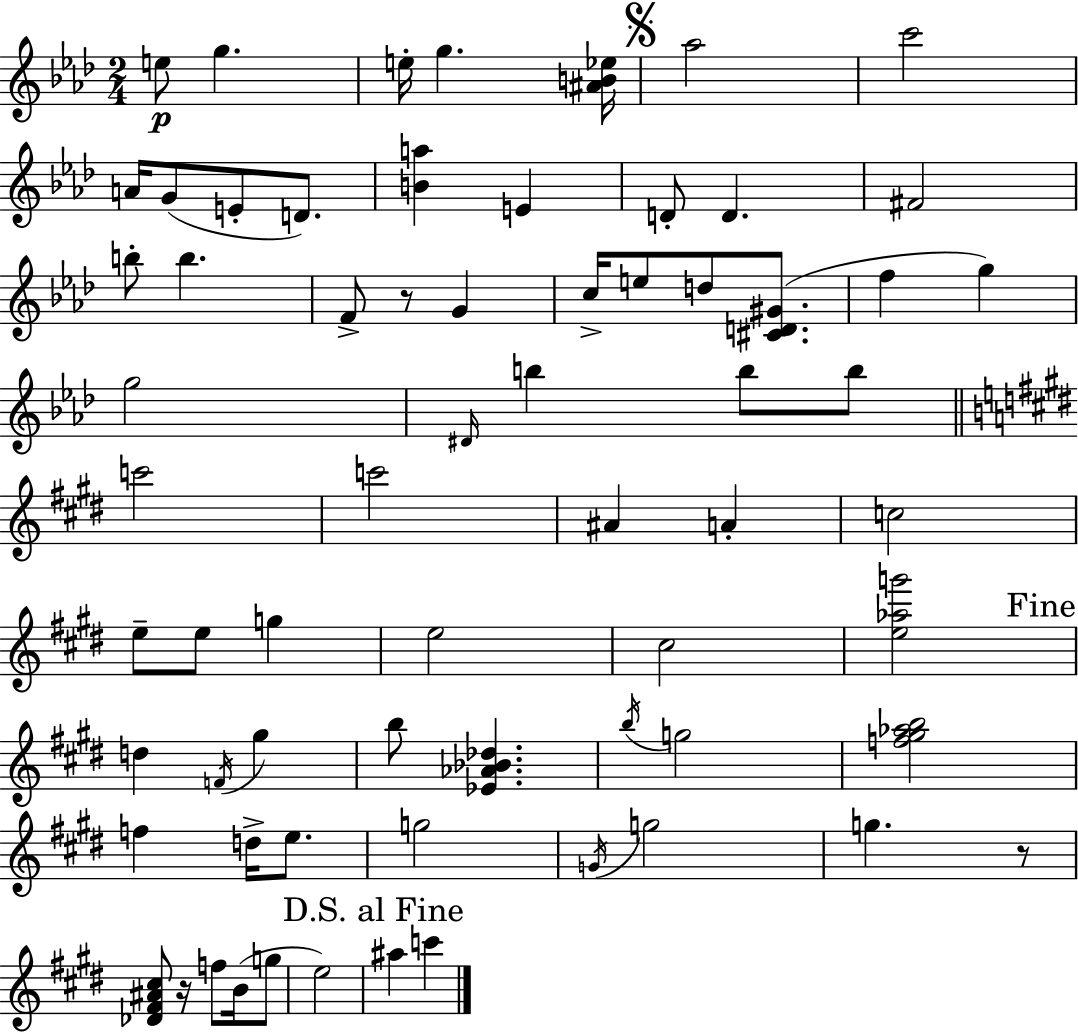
E5/e G5/q. E5/s G5/q. [A#4,B4,Eb5]/s Ab5/h C6/h A4/s G4/e E4/e D4/e. [B4,A5]/q E4/q D4/e D4/q. F#4/h B5/e B5/q. F4/e R/e G4/q C5/s E5/e D5/e [C#4,D4,G#4]/e. F5/q G5/q G5/h {D#4/s} B5/q B5/e B5/e C6/h C6/h A#4/q A4/q C5/h E5/e E5/e G5/q E5/h C#5/h [E5,Ab5,G6]/h D5/q {F4/s} G#5/q B5/e [Eb4,Ab4,Bb4,Db5]/q. {B5/s} G5/h [F5,G#5,Ab5,B5]/h F5/q D5/s E5/e. G5/h {G4/s} G5/h G5/q. R/e [Db4,F#4,A#4,C#5]/e R/s F5/e B4/s G5/e E5/h A#5/q C6/q